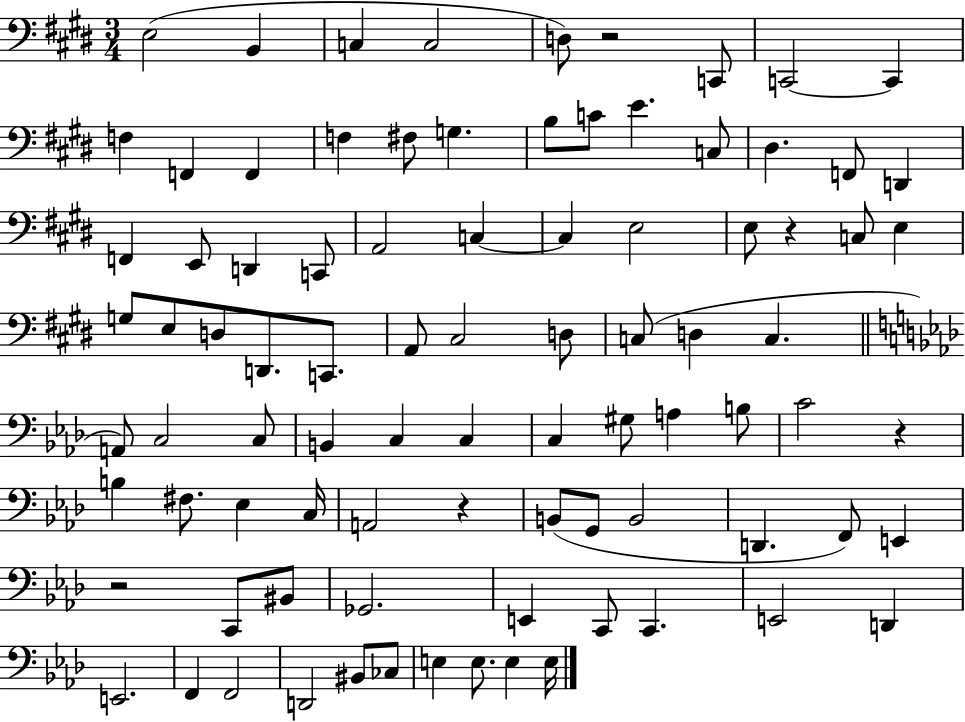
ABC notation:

X:1
T:
M:3/4
L:1/8
K:E clef=bass
(E,4 B,,2 | =C,2 =C,4 | =D,) z4 =C,, | =C,,4- =C,,2 |
=F,2 =F,,2 =F,,2 | =F,2 ^F, =G,3 | B, =C E3 =C, | D,3 =F,, =D,,2 |
=F,,2 E,, =D,,2 =C,, | A,,4 =C,2- | =C,2 E,4 | E, z2 =C, E,2 |
=G, E, =D, =D,,3/2 =C,,3/2 | A,, C,4 =D, | (=C, =D,2 =C,3 ||
K:Fm clef=bass
=A,,) C,4 C, | =B,,2 C,2 C,2 | C,2 ^G, =A,2 =B, | C4 z2 |
=B,2 ^F,3/2 E,2 C,/2 | =A,,4 z2 | (=B,, G,, =B,,4 | =D,,3 F,,) =E,,2 |
z4 C,, ^B,, | _G,,6 | =E,,2 C,, C,,3 | =E,,4 =D,,2 |
=E,,6 | F,,2 F,,4 | =D,,4 ^B,, _C, | =E,2 =E,3/2 =E,2 =E,/2 |]